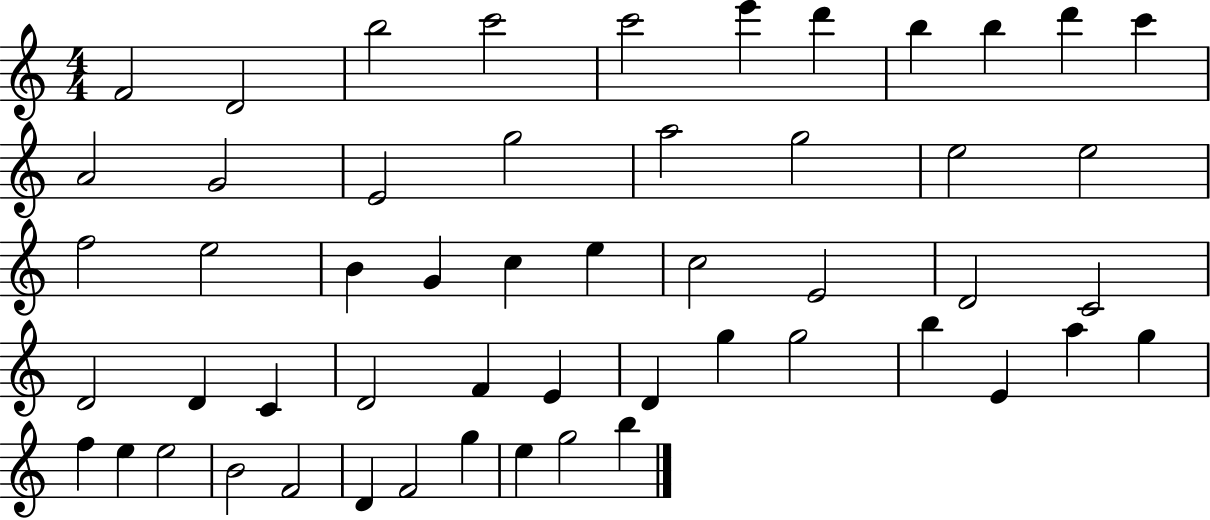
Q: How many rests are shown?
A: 0